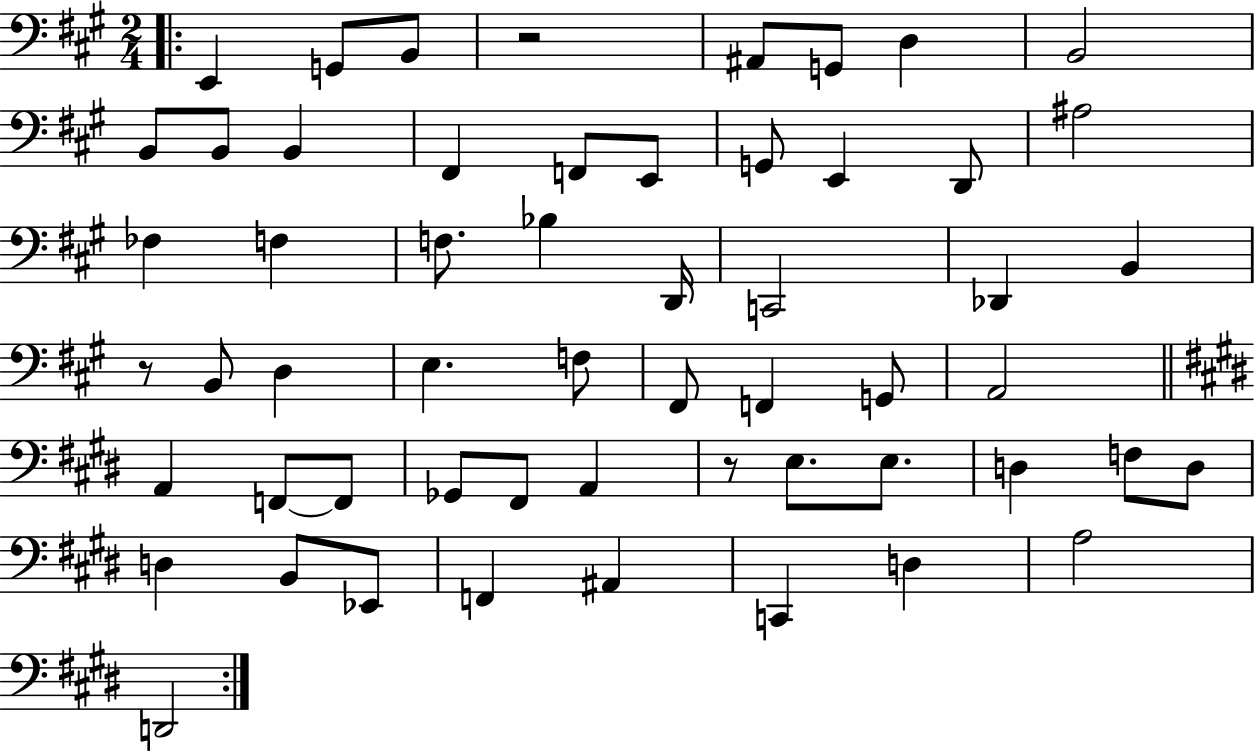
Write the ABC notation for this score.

X:1
T:
M:2/4
L:1/8
K:A clef=bass
|: E,,2 =G,, B,, | z4 | ^A,, =G,, D,2 | B,,4 |
B,, B,, B,,2 | F,,2 =F,, E,, | =G,, E,,2 D,, | ^A,4 |
_F,2 =F,2 | =F,3/2 _B,2 D,,/2 | =C,,4 | _D,,2 B,,2 |
z B,, D,2 | E,3 =F, | F,, =F,,2 =G,, | A,,4 ||
K:E clef=bass
A,,2 =F,,- =F,, | _G,, F,, A,,2 | z E,3/2 E,3/2 | =D,2 =F, =D, |
=D,2 B,, _E,, | =F,,2 ^A,,2 | =C,,2 =D,2 | A,4 |
=D,,4 :|